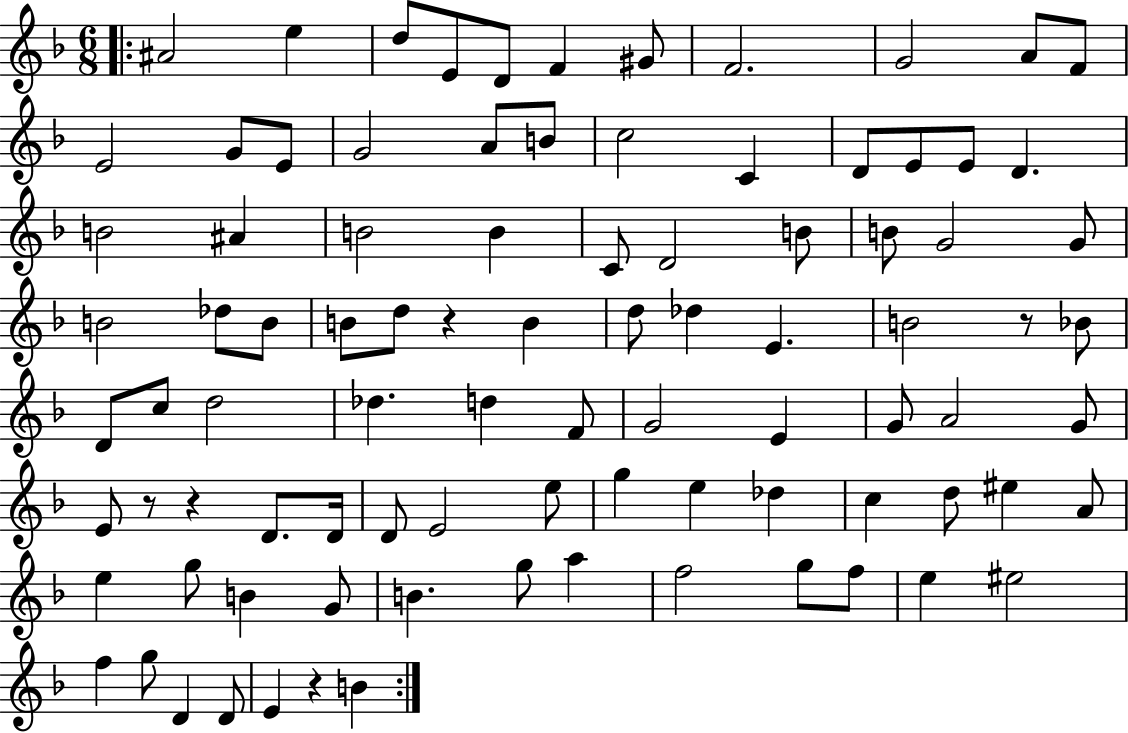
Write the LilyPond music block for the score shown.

{
  \clef treble
  \numericTimeSignature
  \time 6/8
  \key f \major
  \repeat volta 2 { \bar ".|:" ais'2 e''4 | d''8 e'8 d'8 f'4 gis'8 | f'2. | g'2 a'8 f'8 | \break e'2 g'8 e'8 | g'2 a'8 b'8 | c''2 c'4 | d'8 e'8 e'8 d'4. | \break b'2 ais'4 | b'2 b'4 | c'8 d'2 b'8 | b'8 g'2 g'8 | \break b'2 des''8 b'8 | b'8 d''8 r4 b'4 | d''8 des''4 e'4. | b'2 r8 bes'8 | \break d'8 c''8 d''2 | des''4. d''4 f'8 | g'2 e'4 | g'8 a'2 g'8 | \break e'8 r8 r4 d'8. d'16 | d'8 e'2 e''8 | g''4 e''4 des''4 | c''4 d''8 eis''4 a'8 | \break e''4 g''8 b'4 g'8 | b'4. g''8 a''4 | f''2 g''8 f''8 | e''4 eis''2 | \break f''4 g''8 d'4 d'8 | e'4 r4 b'4 | }
}